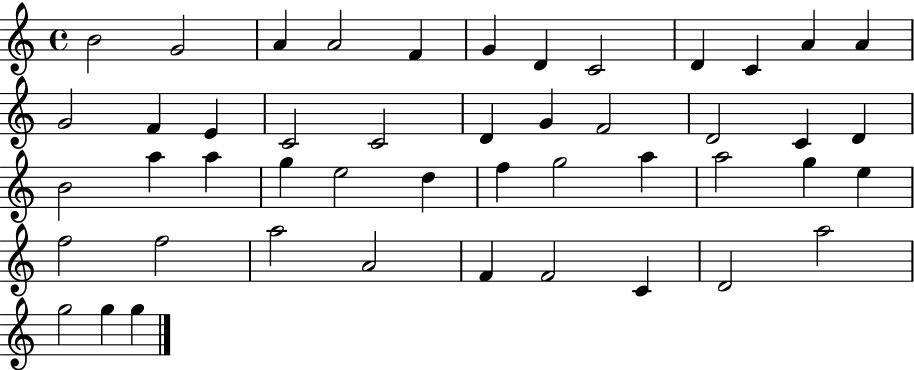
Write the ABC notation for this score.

X:1
T:
M:C
L:1/8
K:C
B4 G4 | A2 A4 F2 | G2 D2 C4 | D2 C2 A2 A2 |
G4 F2 E2 | C4 C4 | D2 G2 F4 | D4 C2 D2 |
B4 a2 a2 | g2 e4 d2 | f2 g4 a2 | a4 g2 e2 |
f4 f4 | a4 A4 | F2 F4 C2 | D4 a4 |
g4 g2 g2 |]